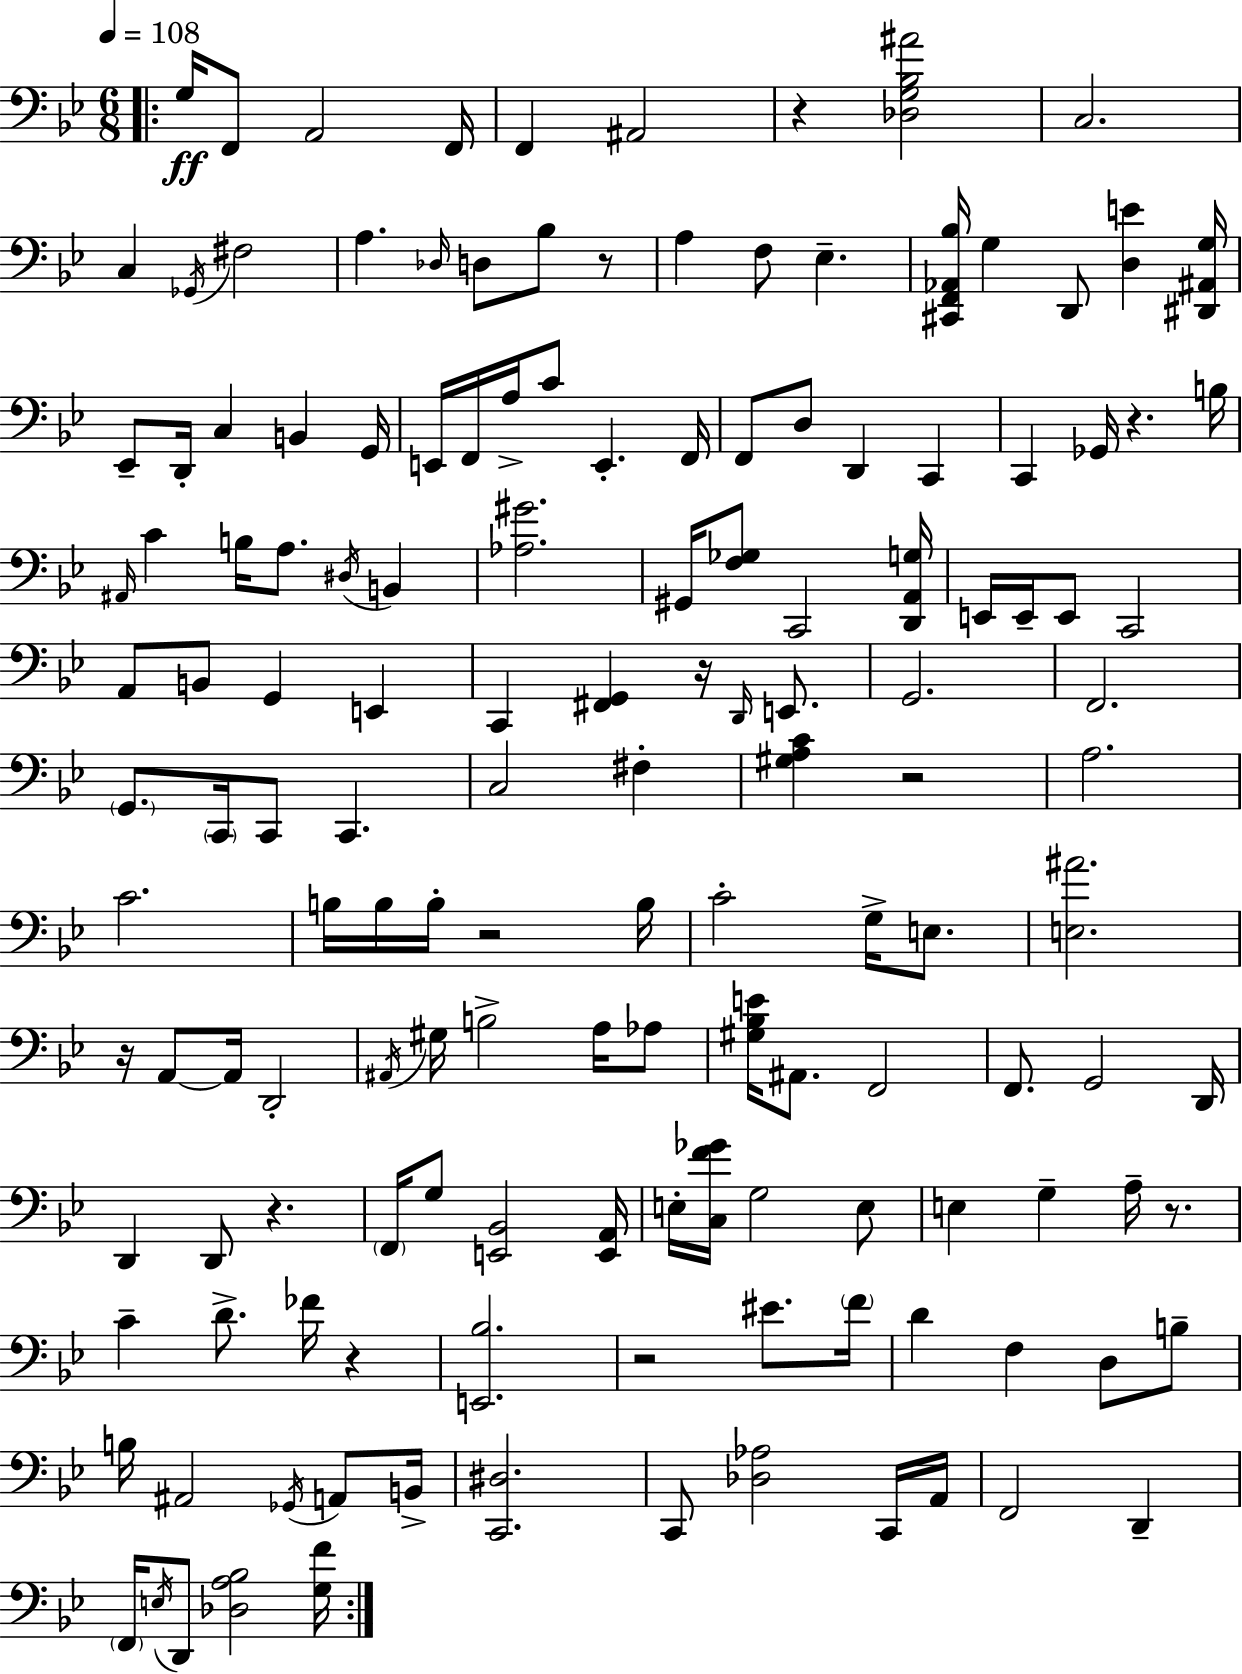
X:1
T:
M:6/8
L:1/8
Q:1/4=108
K:Bb clef=bass
|: !ff!G,/2 F,, A,,4 F,,/2 | F,,2 ^A,,4 | z2 [_D,G,B,^A]4 | C,6 |
C,2 {/_G,,/2} ^F,4 | A,3 {_D,/2} =D, B, z | A,2 F, !tenuto!E,3 | [^C,,F,,_A,,B,]/2 G,2 D,, [D,=E]2 [^D,,^A,,G,]/2 |
!tenuto!E,, .D,,/2 C,2 =B,,2 G,,/2 | =E,,/2 F,,/2 !accent!A,/2 C .=E,,3 F,,/2 | F,, D, D,,2 C,,2 | C,,2 _G,,/2 z3 =B,/2 |
{^A,,/2} C2 =B,/2 =A,3/2 {/^D,/2} =B,,2 | [_A,^G]6 | ^G,,/2 [F,_G,] C,,4 [D,,A,,=G,]/2 | =E,,/2 !tenuto!=E,,/2 =E,, C,,4 |
A,, =B,, G,,2 =E,,2 | C,,2 [^F,,G,,]2 z/2 {D,,/2} =E,,3/2 | G,,6 | F,,6 |
G,,3/2 C,,/2 C,, C,,3 | C,4 .^F,2 | [^G,A,C]2 z4 | A,6 |
C6 | =B,/2 =B,/2 .=B,/2 z4 =B,/2 | .C4 !accent!G,/2 =E,3/2 | [=E,^A]6 |
z/2 A,,- A,,/2 .D,,4 | {/^A,,/2} ^G,/2 !accent!=B,4 =A,/2 _A, | [^G,B,=E]/2 ^A,,3/2 F,,4 | F,,3/2 G,,4 D,,/2 |
D,,2 D,, z3 | F,,/2 G, [=E,,B,,]4 [=E,,A,,]/2 | .=E,/2 [C,F_G]/2 =G,4 =E, | =E,2 !tenuto!G,2 !tenuto!A,/2 z3/2 |
!tenuto!C2 !accent!D3/2 _F/2 z2 | [=E,,B,]6 | z4 ^E3/2 F/2 | D2 F,2 D, !tenuto!=B, |
=B,/2 ^A,,4 {/_G,,/2} =A,, !accent!=B,,/2 | [C,,^D,]6 | C,, [_D,_A,]4 C,,/2 =A,,/2 | F,,4 !tenuto!D,,2 |
F,,/2 {/=E,/2} D,, [_D,A,B,]4 [G,F]/2 :|